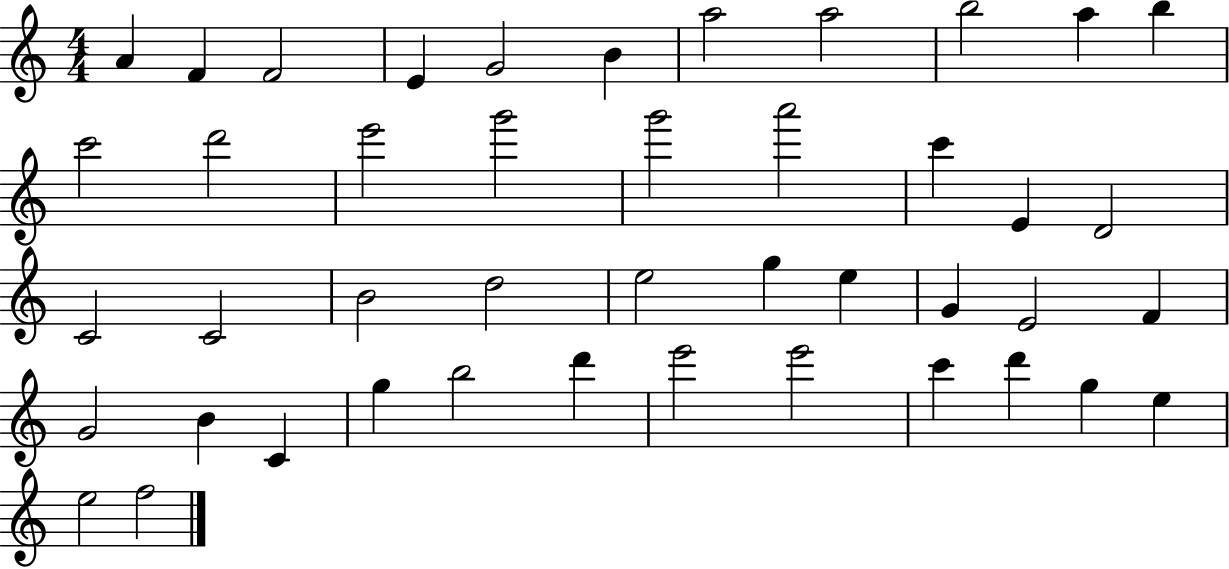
A4/q F4/q F4/h E4/q G4/h B4/q A5/h A5/h B5/h A5/q B5/q C6/h D6/h E6/h G6/h G6/h A6/h C6/q E4/q D4/h C4/h C4/h B4/h D5/h E5/h G5/q E5/q G4/q E4/h F4/q G4/h B4/q C4/q G5/q B5/h D6/q E6/h E6/h C6/q D6/q G5/q E5/q E5/h F5/h